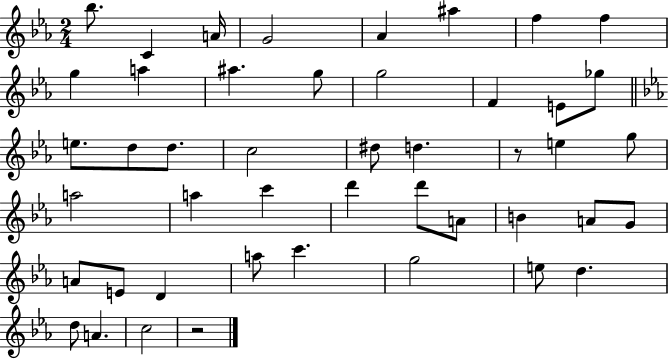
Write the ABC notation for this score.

X:1
T:
M:2/4
L:1/8
K:Eb
b3/2 C2 =A/2 | G4 | A2 ^a2 | f2 f2 |
g2 =a2 | ^a3 g | g4 | F2 =E _g ||
K:Eb
=e3/2 d d3/2 | c4 | ^d =d3 | z =e2 g |
=a4 | =a2 c'2 | d'2 d' =A | =B2 =A G |
=A =E D2 | =a c'3 | g4 | =e d3 |
d =A3 | c4 | z4 |]